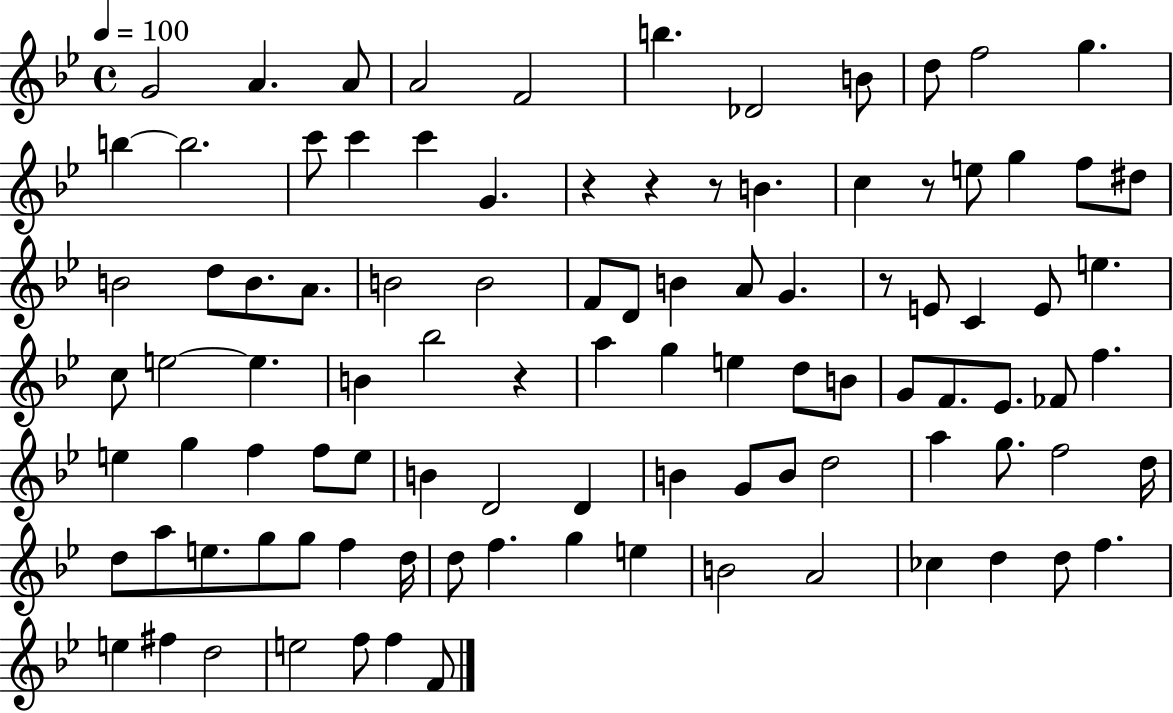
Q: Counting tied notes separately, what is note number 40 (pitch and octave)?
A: E5